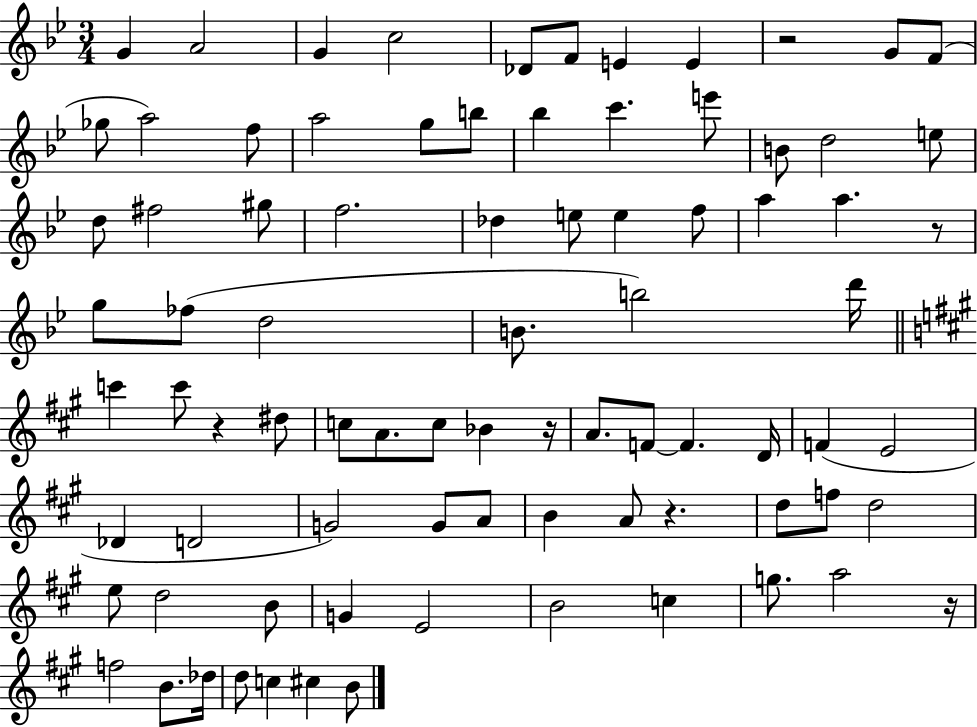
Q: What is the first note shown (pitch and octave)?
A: G4